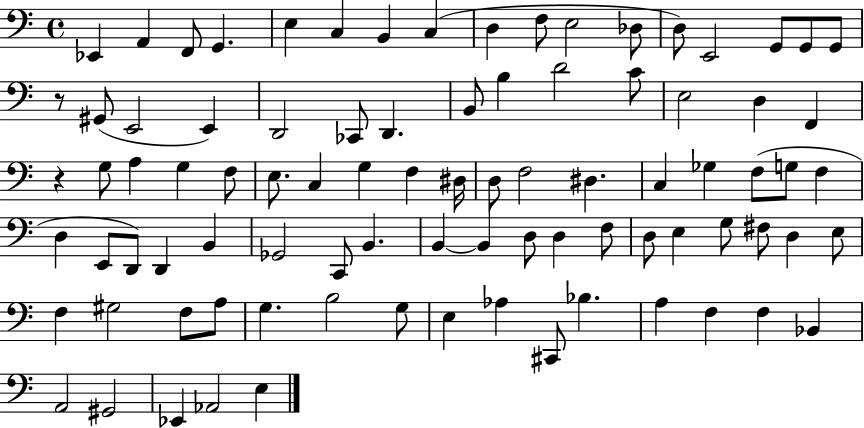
X:1
T:
M:C
L:1/8
K:C clef=bass
_E,,2 A,,2 F,, G,,3 | E,2 C,2 B,,2 (C,2 | D,2 F, E,4 _D, | D,) E,,4 G,, G,, G,, |
z (^G,, E,,4 E,,2) | D,,4 _C,, D,,3 | B,, B,2 D4 C | E,4 D,2 F,,2 |
z2 G, A,2 G,2 F, | E,3/2 C,2 G,2 F,2 ^D,/2 | D, F,4 ^D,3 | C,2 _G,2 (F, =G, F,2 |
D,2 E,, D,,) D,,2 B,,2 | _G,,4 C,, B,,3 | B,,2- B,,2 D, D,2 F, | D, E,2 G, ^F, D,2 E, |
F,2 ^G,4 F, A, | G,3 B,4 G, | E,2 _A,2 ^C,, _B,3 | A,2 F,2 F,2 _B,,2 |
A,,4 ^G,,4 | _E,,2 _A,,4 =E,2 |]